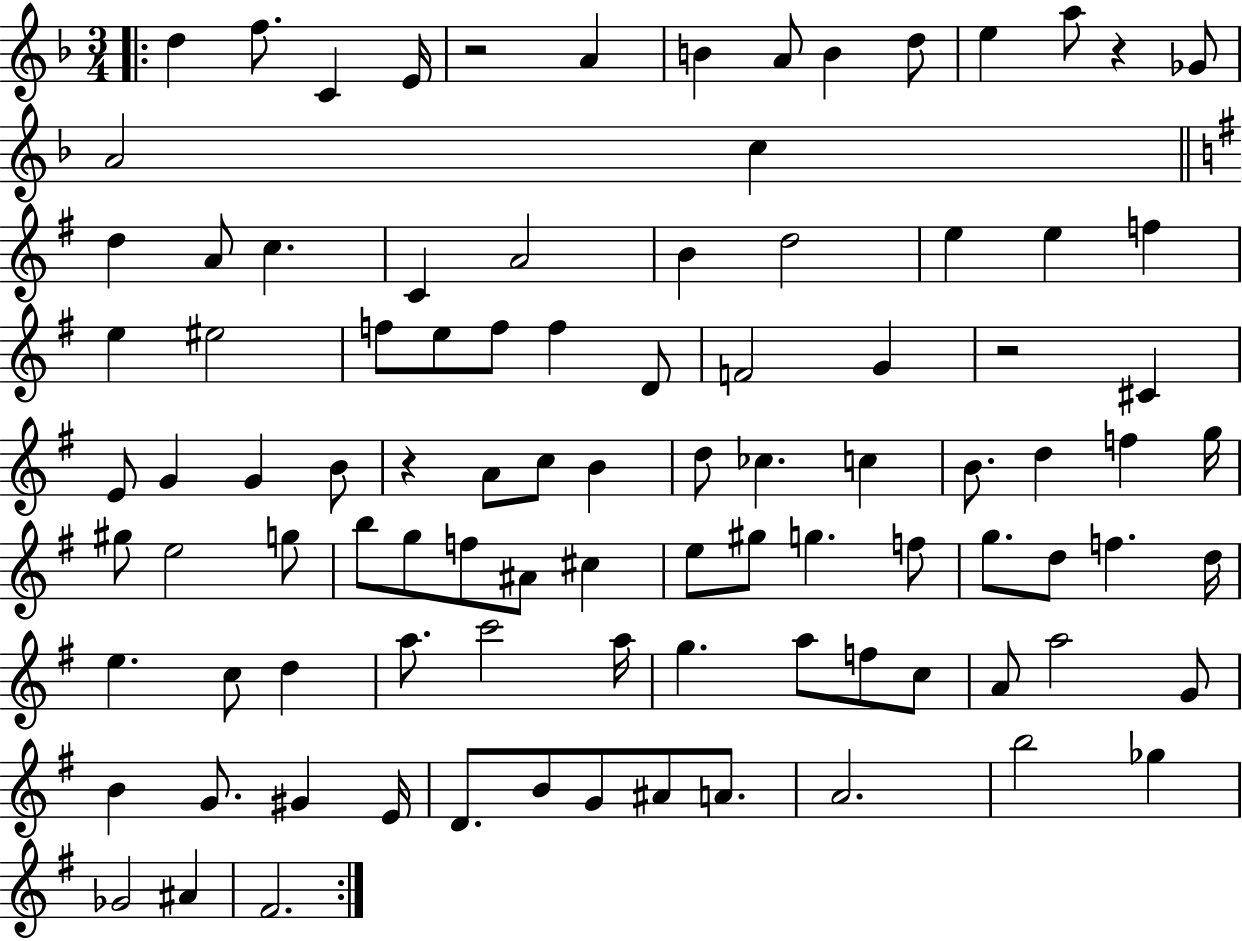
{
  \clef treble
  \numericTimeSignature
  \time 3/4
  \key f \major
  \repeat volta 2 { \bar ".|:" d''4 f''8. c'4 e'16 | r2 a'4 | b'4 a'8 b'4 d''8 | e''4 a''8 r4 ges'8 | \break a'2 c''4 | \bar "||" \break \key g \major d''4 a'8 c''4. | c'4 a'2 | b'4 d''2 | e''4 e''4 f''4 | \break e''4 eis''2 | f''8 e''8 f''8 f''4 d'8 | f'2 g'4 | r2 cis'4 | \break e'8 g'4 g'4 b'8 | r4 a'8 c''8 b'4 | d''8 ces''4. c''4 | b'8. d''4 f''4 g''16 | \break gis''8 e''2 g''8 | b''8 g''8 f''8 ais'8 cis''4 | e''8 gis''8 g''4. f''8 | g''8. d''8 f''4. d''16 | \break e''4. c''8 d''4 | a''8. c'''2 a''16 | g''4. a''8 f''8 c''8 | a'8 a''2 g'8 | \break b'4 g'8. gis'4 e'16 | d'8. b'8 g'8 ais'8 a'8. | a'2. | b''2 ges''4 | \break ges'2 ais'4 | fis'2. | }
}